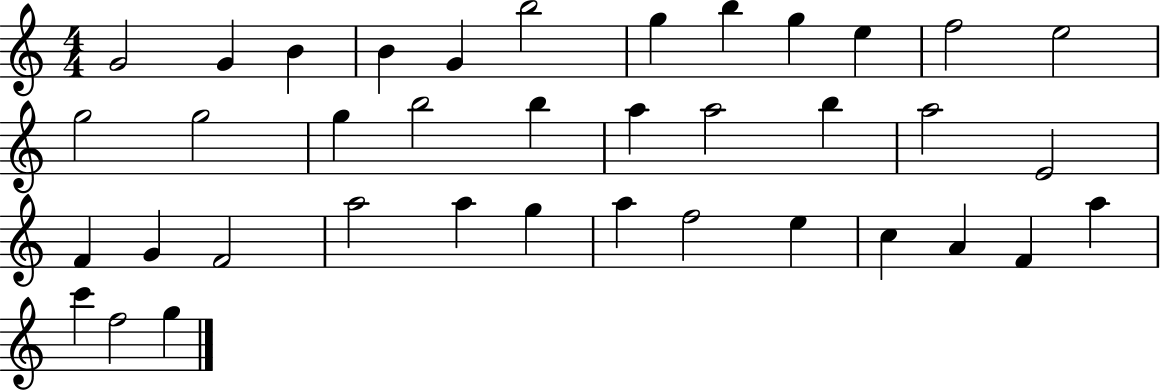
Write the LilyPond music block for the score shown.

{
  \clef treble
  \numericTimeSignature
  \time 4/4
  \key c \major
  g'2 g'4 b'4 | b'4 g'4 b''2 | g''4 b''4 g''4 e''4 | f''2 e''2 | \break g''2 g''2 | g''4 b''2 b''4 | a''4 a''2 b''4 | a''2 e'2 | \break f'4 g'4 f'2 | a''2 a''4 g''4 | a''4 f''2 e''4 | c''4 a'4 f'4 a''4 | \break c'''4 f''2 g''4 | \bar "|."
}